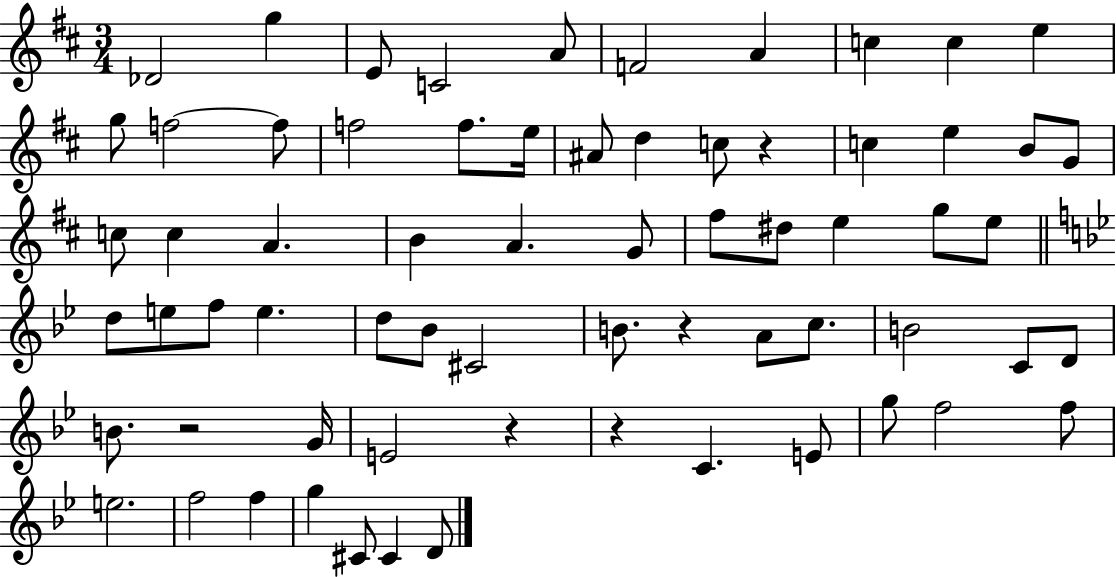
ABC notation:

X:1
T:
M:3/4
L:1/8
K:D
_D4 g2 | E =C4 A | =F4 A2 | =c2 =c2 e2 |
g =f4- =f | =f4 =f3/2 e/2 | ^A d2 =c z2 | =c2 e2 B G |
=c =c2 A3 | B2 A3 G | f ^d e2 g e ||
K:Bb
d =e f =e3 | d B ^C4 | =B3/2 z2 A c3/2 | =B4 C D |
=B3/2 z4 G/2 | =E4 z2 | z2 C3 =E | g f4 f |
=e6 | f4 f2 | g2 ^C ^C2 D |]